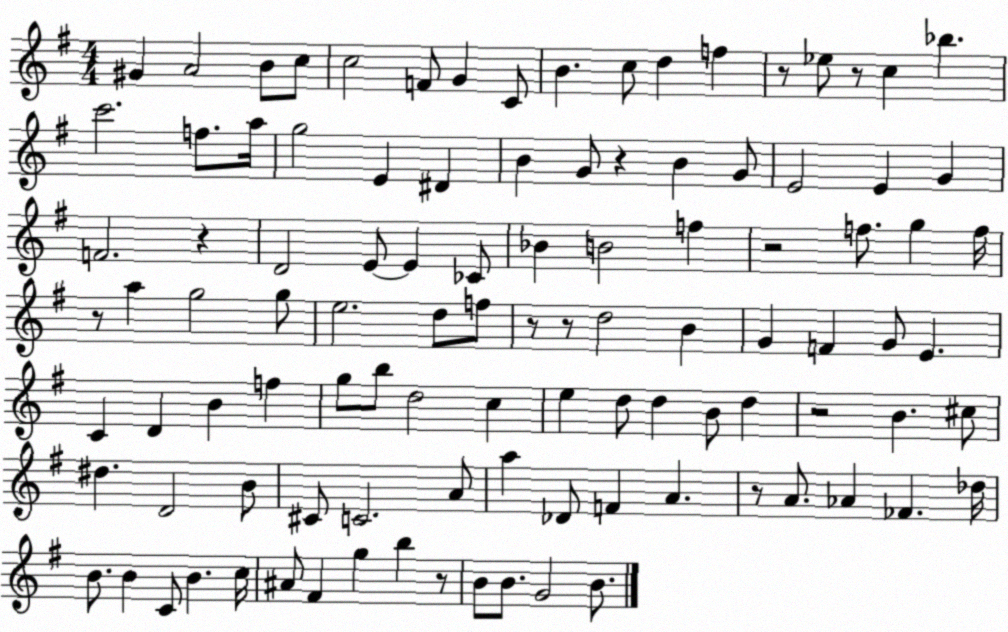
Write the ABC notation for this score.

X:1
T:
M:4/4
L:1/8
K:G
^G2 A4 B c | c4 =F G2 C | B3 c d2 =f2 | z _e z c2 _b3 |
c'6 =f3/2 a/2 | g4 E2 ^D2 | B2 G z2 B2 G | E4 E2 G2 |
=F6 z2 | D4 E- E2 _C | _B2 =B4 =f2 | z4 =f3/2 g2 =f/2 |
z a2 g4 g | e6 d =f | z z d4 B2 | G2 =F2 G E3 |
C2 D2 B2 =f2 | g b d4 c2 | e2 d d2 B d2 | z4 B3 ^c |
^d3 =D4 B | ^C =C6 A | a2 _D =F2 A3 | z A3/2 _A2 _F3 _d/2 |
B3/2 B2 C B3 c/2 | ^A F2 g2 b2 z | B B3/2 G4 B3/2 |]